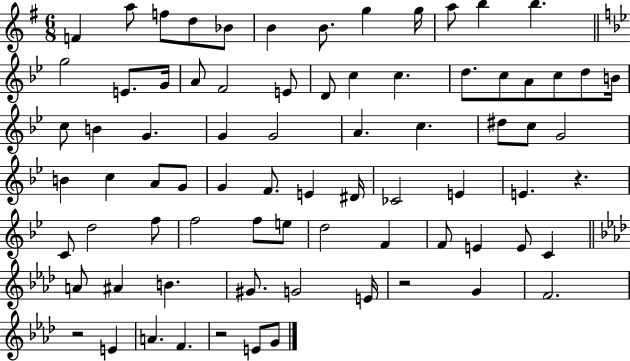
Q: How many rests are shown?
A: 4